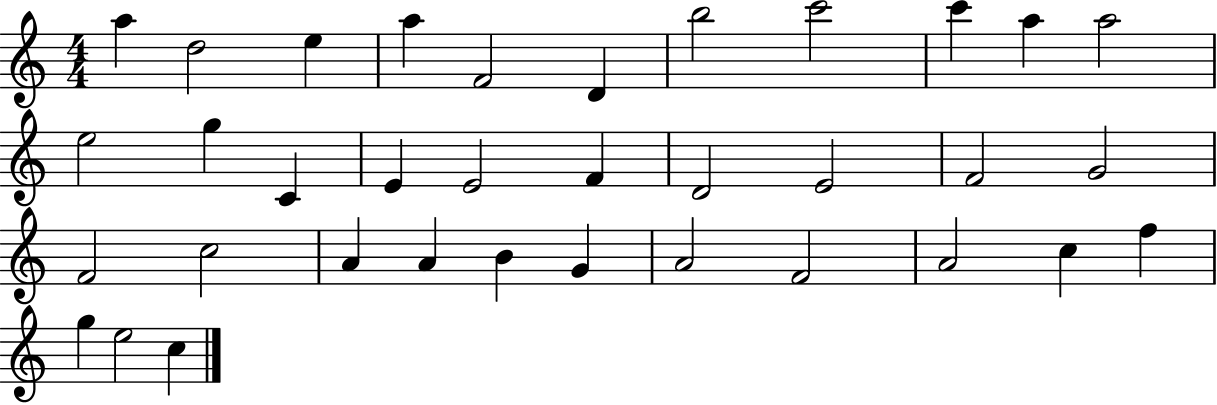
X:1
T:
M:4/4
L:1/8
K:C
a2 d4 e2 | a2 F4 D2 | b4 c'4 | c'2 a2 a4 |
e4 g2 C2 | E2 E4 F2 | D4 E4 | F4 G4 |
F4 c4 | A2 A2 B2 G2 | A4 F4 | A4 c2 f2 |
g2 e4 c2 |]